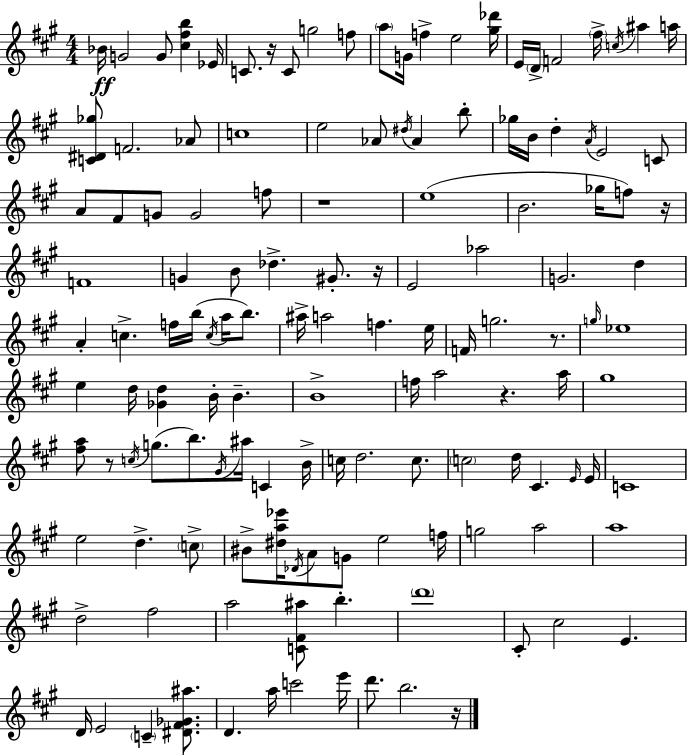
X:1
T:
M:4/4
L:1/8
K:A
!ff!_B/2 =G4 =G [cf=b]2 _E/2 | =C3/2 z/2 =C =g4 =f | a =G/2 !accent!=f2 e4 [^g_d']/2 | E/2 !accent!D/2 =F4 !accent!^f/2 {/=c/2} ^a2 =a/2 |
[=C^D_g] =F6 _A | =c8 | e4 _A {/^d/2} _A2 .b | _g/2 B/2 .d2 {/A/2} E4 =C |
A F =G =G4 =f | z8 | (e8 | B6 _g/2 =f) z/2 |
=F8 | =G2 B !accent!_d3 .^G3/2 z/2 | E4 _a4 | =G6 d2 |
.A2 !accent!=c3 =f/2 (b/2 {/=c/2} a/2 b3/2) | !accent!^a/2 =a4 =f3 e/2 | =F/2 =g6 z3/2 | {=g/2} _e8 |
e2 d/2 [_Gd]2 .B/2 !tenuto!B3 | !accent!B8 | =f/2 a4 z3 a/2 | g8 |
[fa] z {/=c/2} (=g3/2 b3/2) {/^G/2} ^a/2 =C2 !accent!B/2 | =c/2 d6 =c3/2 | =c4 d/2 ^C3 {E/2} E/2 | =C8 |
e4 !accent!d3 !accent!=c | !accent!^B [^da_e']/2 {/_D/2} A =G =e4 =f/2 | =g4 a4 | a8 |
!accent!d4 f4 | a4 [=CF^a] .b3 | d'8 | .C c4 E3 |
D/2 E4 !tenuto!=C2 [^DF_G^a]3/2 | D3 a/2 =c'4 e'/2 | d'3/2 b6 z/2 |]